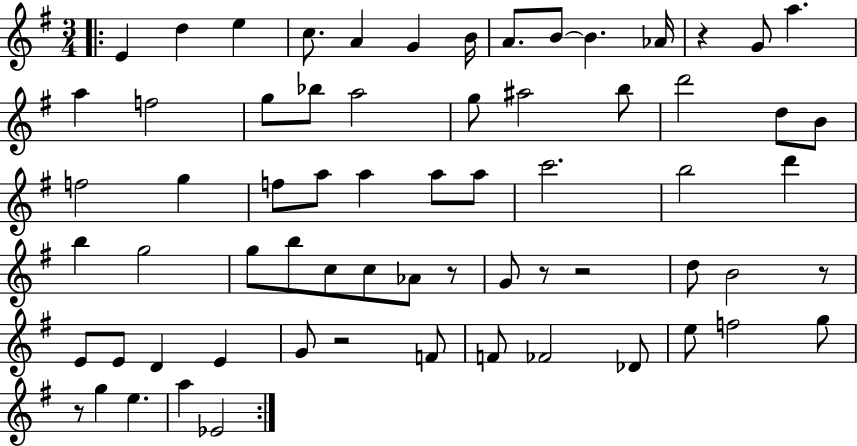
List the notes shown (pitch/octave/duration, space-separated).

E4/q D5/q E5/q C5/e. A4/q G4/q B4/s A4/e. B4/e B4/q. Ab4/s R/q G4/e A5/q. A5/q F5/h G5/e Bb5/e A5/h G5/e A#5/h B5/e D6/h D5/e B4/e F5/h G5/q F5/e A5/e A5/q A5/e A5/e C6/h. B5/h D6/q B5/q G5/h G5/e B5/e C5/e C5/e Ab4/e R/e G4/e R/e R/h D5/e B4/h R/e E4/e E4/e D4/q E4/q G4/e R/h F4/e F4/e Fb4/h Db4/e E5/e F5/h G5/e R/e G5/q E5/q. A5/q Eb4/h